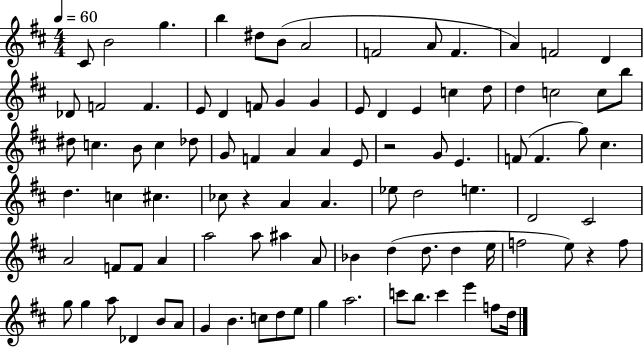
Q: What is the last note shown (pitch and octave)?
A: D5